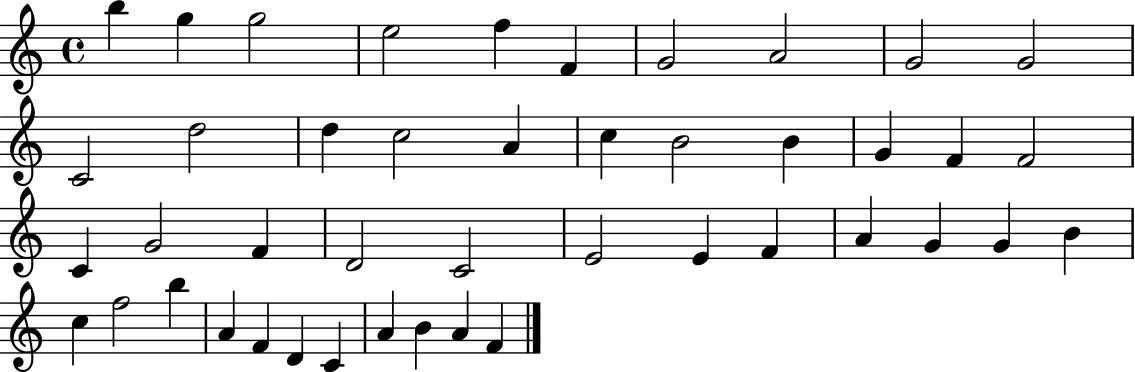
X:1
T:
M:C
L:1/8
K:C
b2 g2 g4 | e4 f2 F2 | G4 A4 | G4 G4 |
C4 d4 | d2 c4 A2 | c2 B4 B2 | G2 F2 F4 |
C2 G4 F2 | D4 C4 | E4 E2 F2 | A2 G2 G2 B2 |
c2 f4 b2 | A2 F2 D2 C2 | A2 B2 A2 F2 |]